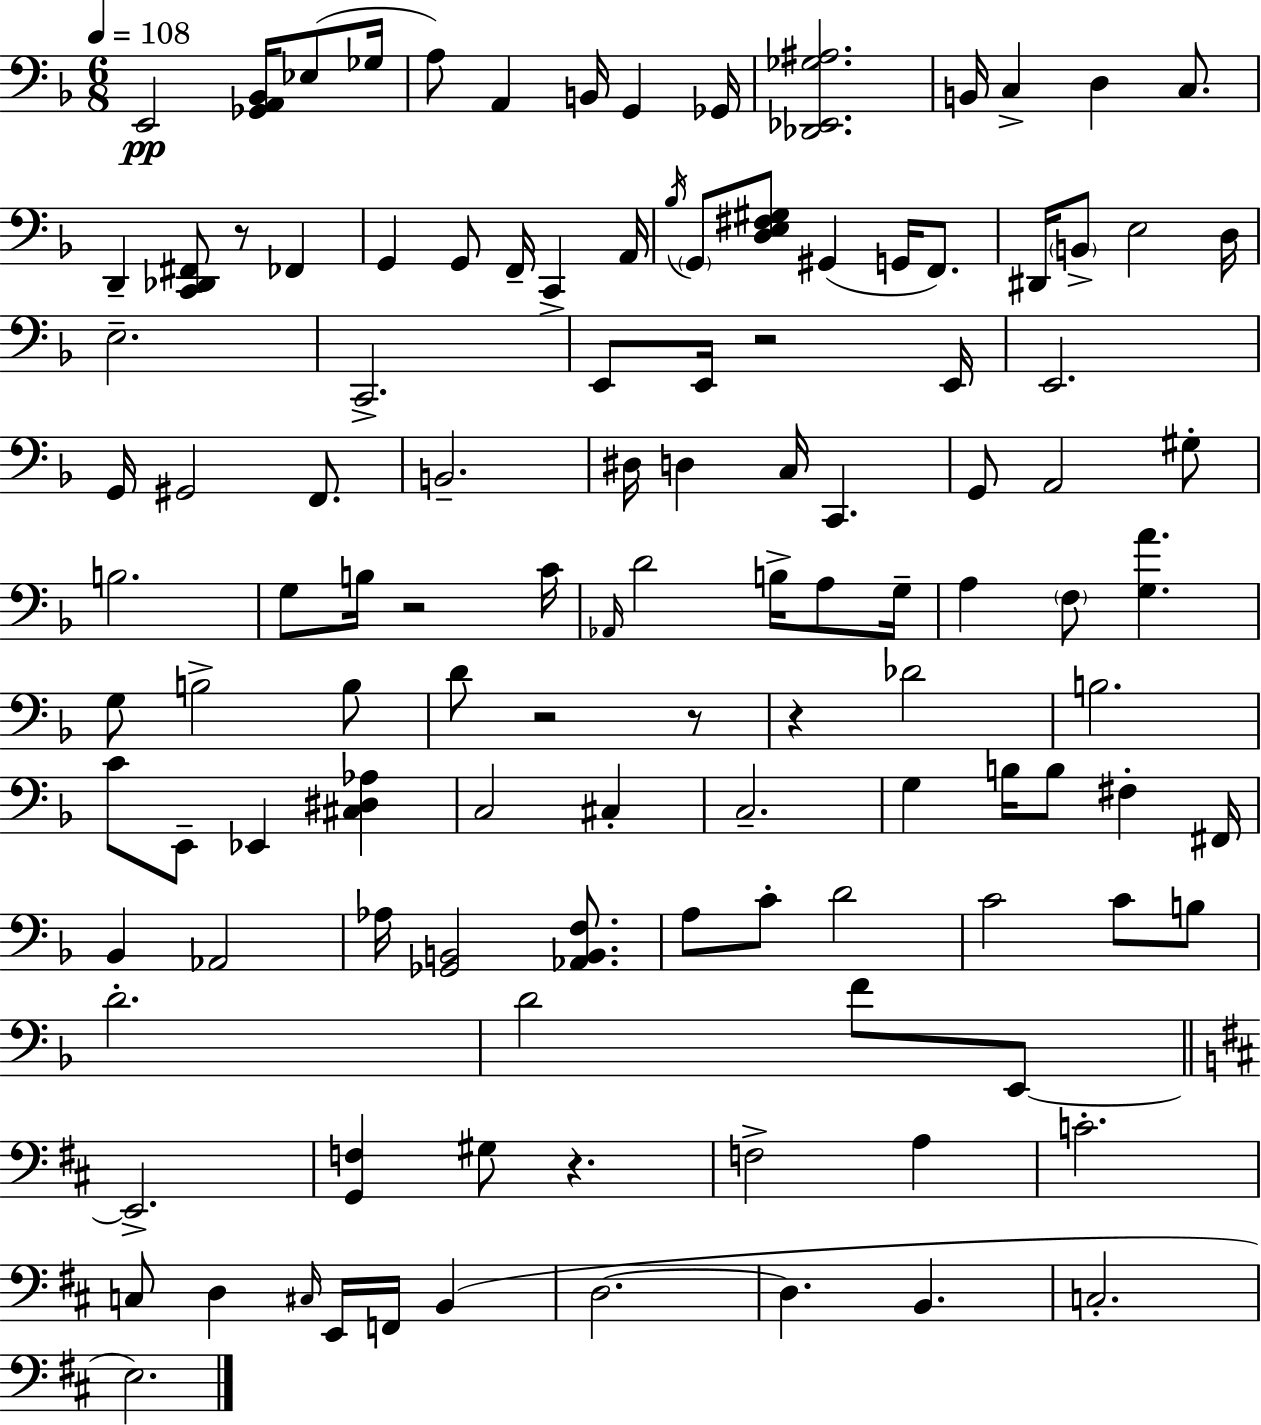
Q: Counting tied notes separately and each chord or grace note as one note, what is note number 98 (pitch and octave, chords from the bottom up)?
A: F3